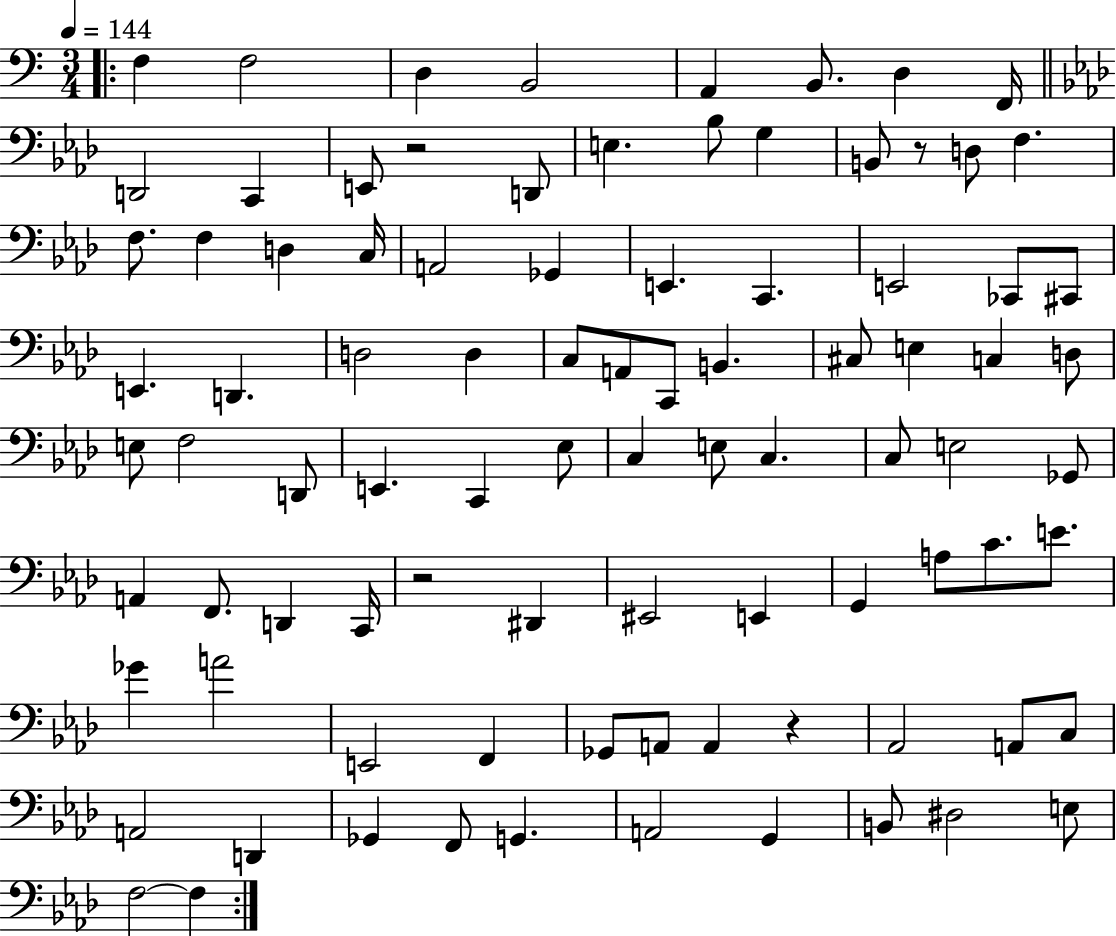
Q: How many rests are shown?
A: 4